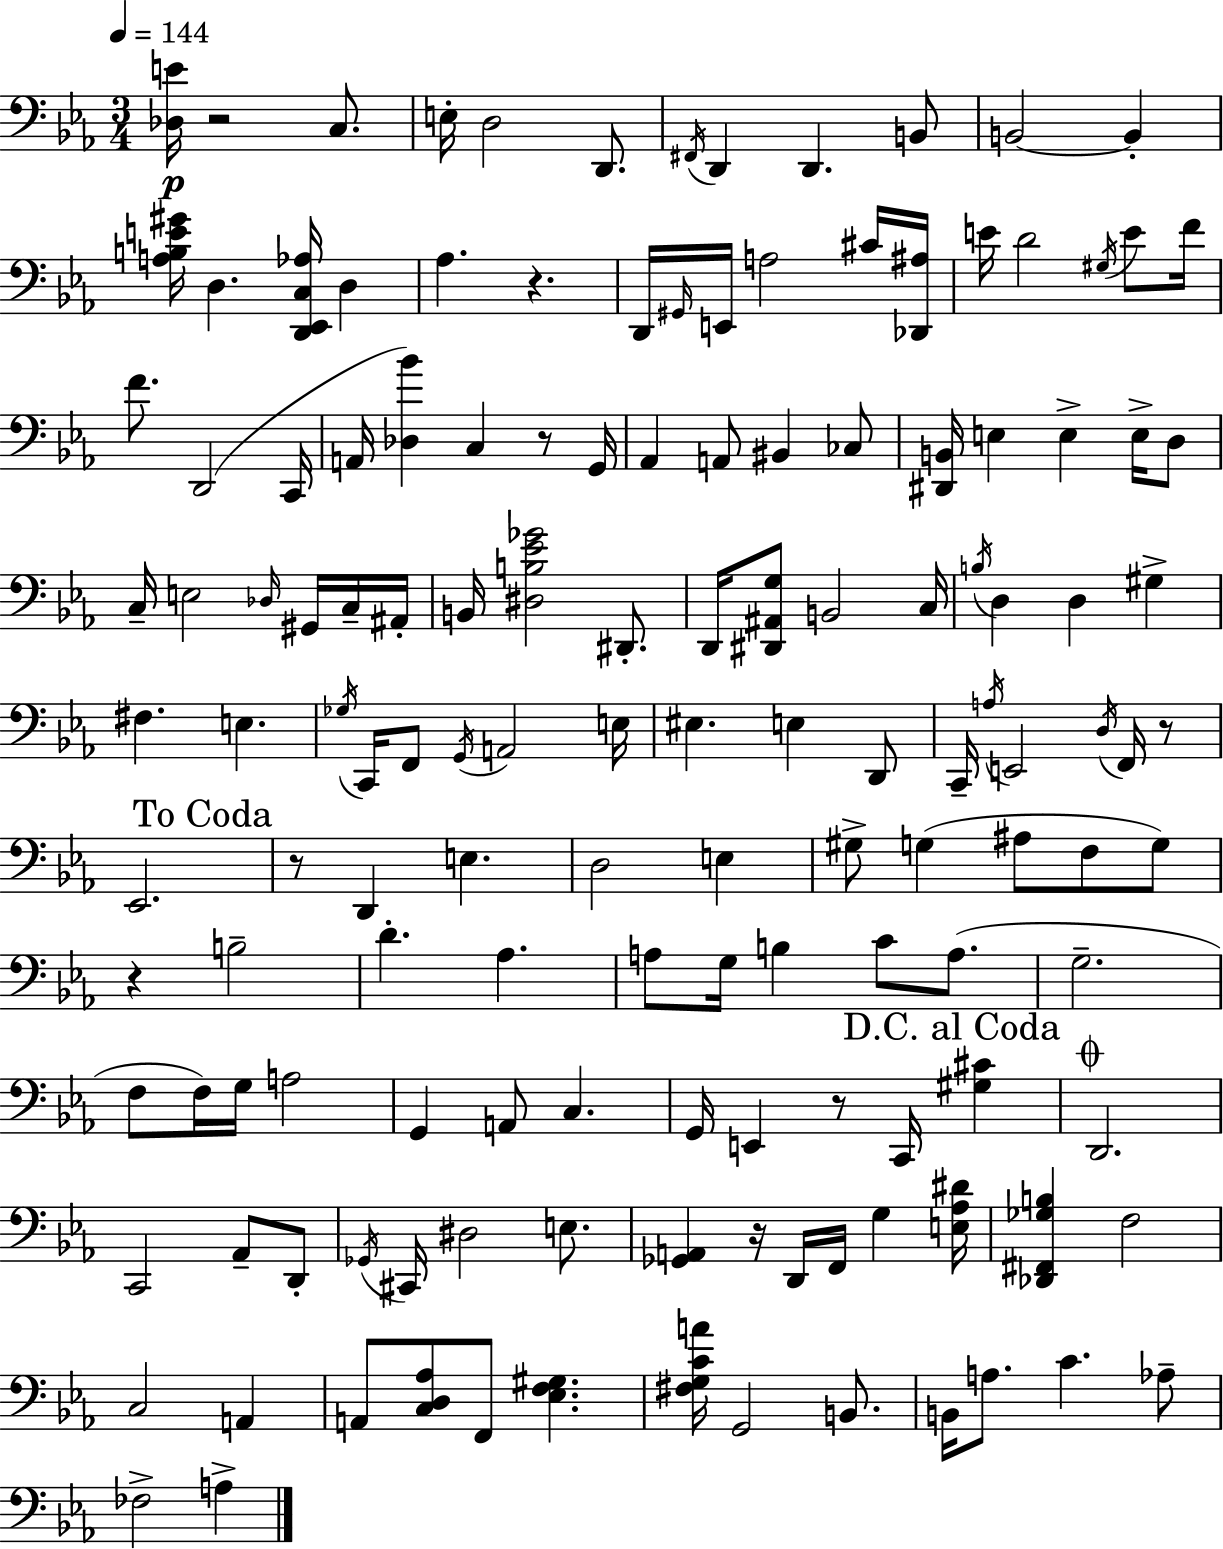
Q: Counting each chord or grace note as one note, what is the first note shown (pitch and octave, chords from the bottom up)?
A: [Db3,E4]